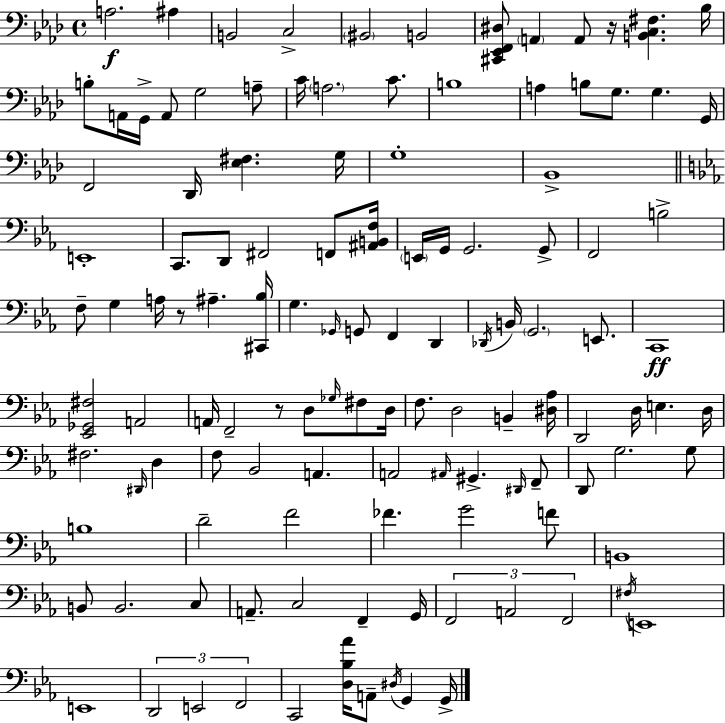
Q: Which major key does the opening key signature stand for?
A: Ab major